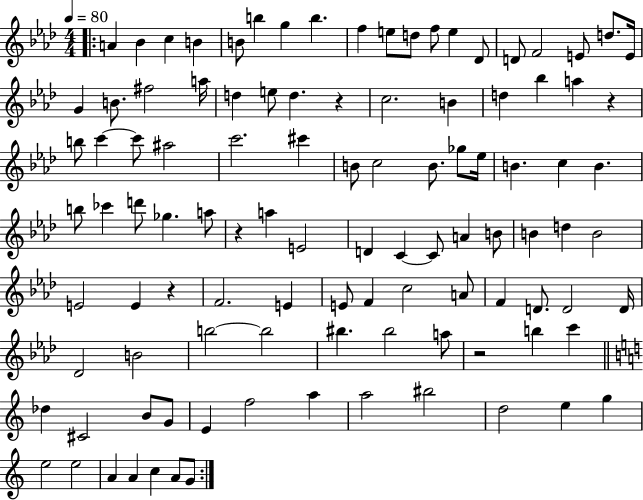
{
  \clef treble
  \numericTimeSignature
  \time 4/4
  \key aes \major
  \tempo 4 = 80
  \repeat volta 2 { \bar ".|:" a'4 bes'4 c''4 b'4 | b'8 b''4 g''4 b''4. | f''4 e''8 d''8 f''8 e''4 des'8 | d'8 f'2 e'8 d''8. e'16 | \break g'4 b'8. fis''2 a''16 | d''4 e''8 d''4. r4 | c''2. b'4 | d''4 bes''4 a''4 r4 | \break b''8 c'''4~ c'''8 ais''2 | c'''2. cis'''4 | b'8 c''2 b'8. ges''8 ees''16 | b'4. c''4 b'4. | \break b''8 ces'''4 d'''8 ges''4. a''8 | r4 a''4 e'2 | d'4 c'4~ c'8 a'4 b'8 | b'4 d''4 b'2 | \break e'2 e'4 r4 | f'2. e'4 | e'8 f'4 c''2 a'8 | f'4 d'8. d'2 d'16 | \break des'2 b'2 | b''2~ b''2 | bis''4. bis''2 a''8 | r2 b''4 c'''4 | \break \bar "||" \break \key c \major des''4 cis'2 b'8 g'8 | e'4 f''2 a''4 | a''2 bis''2 | d''2 e''4 g''4 | \break e''2 e''2 | a'4 a'4 c''4 a'8 g'8 | }
}